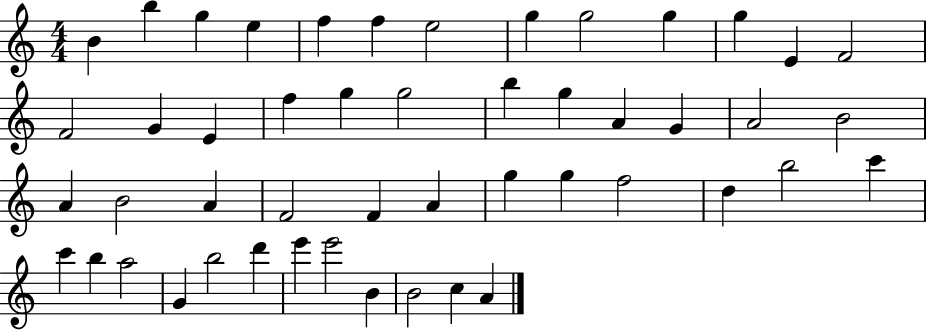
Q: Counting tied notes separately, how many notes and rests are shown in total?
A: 49